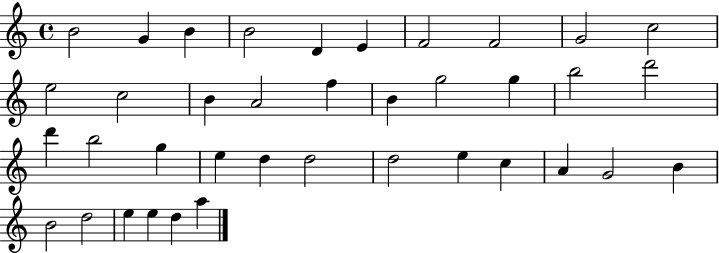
X:1
T:
M:C
L:1/8
K:C
B4 G2 B2 | B4 D2 E2 | F4 F4 | G4 c4 |
e4 c4 | B2 A4 f2 | B2 g4 g2 | b4 d'4 |
d'2 b4 g2 | e2 d2 d4 | d4 e2 c2 | A2 G4 B2 |
B4 d4 | e2 e2 d2 a2 |]